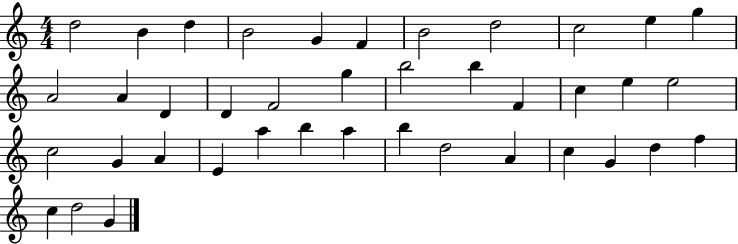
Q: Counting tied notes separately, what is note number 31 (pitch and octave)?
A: B5